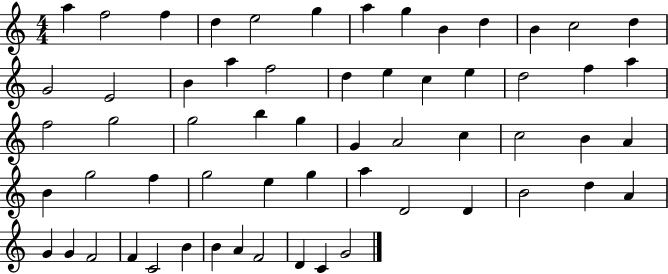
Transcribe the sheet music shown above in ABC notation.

X:1
T:
M:4/4
L:1/8
K:C
a2 f4 f2 | d2 e4 g2 | a2 g2 B2 d2 | B2 c4 d2 |
G4 E4 | B2 a2 f4 | d2 e2 c2 e2 | d4 f2 a2 |
f4 g4 | g4 b2 g2 | G2 A4 c2 | c4 B2 A2 |
B2 g4 f2 | g4 e2 g2 | a2 D4 D2 | B4 d2 A2 |
G2 G2 F4 | F2 C4 B2 | B2 A2 F4 | D2 C2 G4 |]